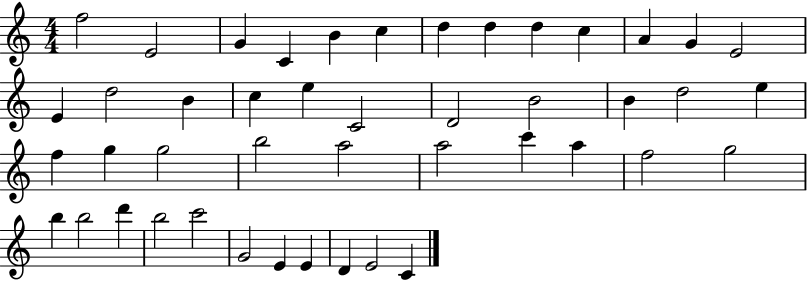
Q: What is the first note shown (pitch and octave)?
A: F5